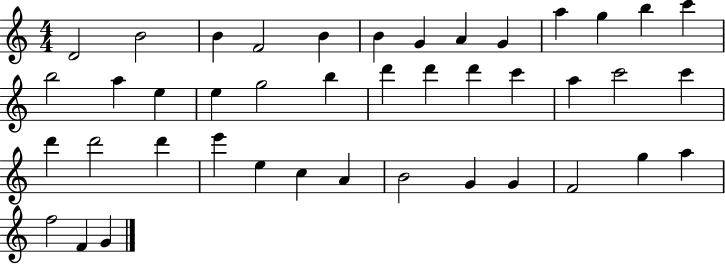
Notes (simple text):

D4/h B4/h B4/q F4/h B4/q B4/q G4/q A4/q G4/q A5/q G5/q B5/q C6/q B5/h A5/q E5/q E5/q G5/h B5/q D6/q D6/q D6/q C6/q A5/q C6/h C6/q D6/q D6/h D6/q E6/q E5/q C5/q A4/q B4/h G4/q G4/q F4/h G5/q A5/q F5/h F4/q G4/q